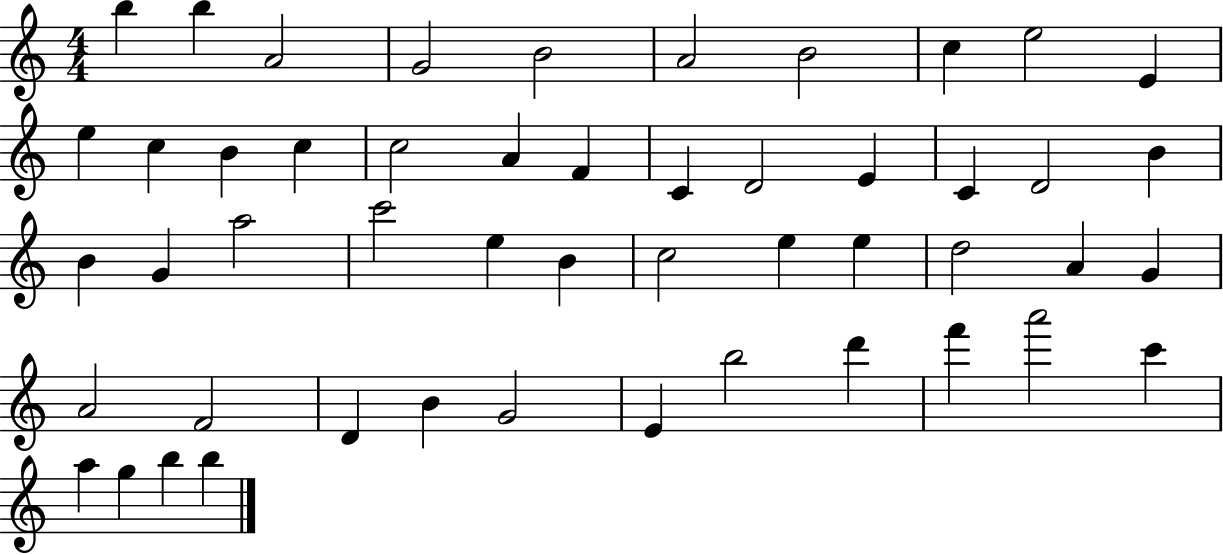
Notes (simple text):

B5/q B5/q A4/h G4/h B4/h A4/h B4/h C5/q E5/h E4/q E5/q C5/q B4/q C5/q C5/h A4/q F4/q C4/q D4/h E4/q C4/q D4/h B4/q B4/q G4/q A5/h C6/h E5/q B4/q C5/h E5/q E5/q D5/h A4/q G4/q A4/h F4/h D4/q B4/q G4/h E4/q B5/h D6/q F6/q A6/h C6/q A5/q G5/q B5/q B5/q